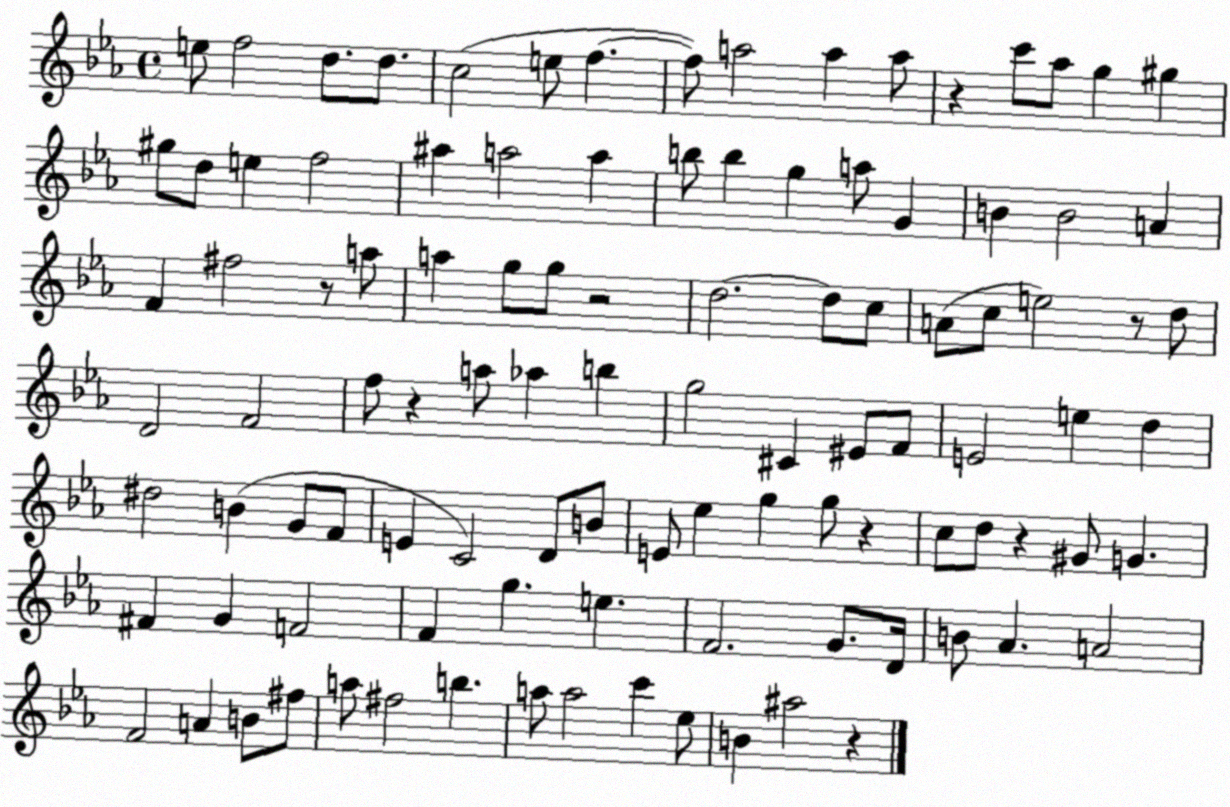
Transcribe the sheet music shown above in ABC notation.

X:1
T:
M:C
L:1/8
K:Eb
=e f4 d3/2 d3/2 | (c4 =e f3- | f) =a4 =a2 =a | z2 c' a g2 ^g2 |
^g d =e2 f4 | ^a2 =a4 =a2 | =b =b2 g2 =a G2 | =B2 =B4 =A2 |
F2 ^f4 z =a | =a2 g g z4 | d6- d c | (=A c =e4) z d |
D4 F4 | f z2 =a _a2 =b2 | g4 ^C2 ^E F | =E4 =e2 d2 |
^d4 (=B2 G F | =E2 C4) D =B | =E _e2 g2 g z2 | c d z2 ^G =G3 |
^F2 G2 =F4 | F2 g3 =e3 | F6 G3/2 D/2 | =B A3 =A4 |
F4 =A2 =B ^f | =a ^f4 =b3 | =a =a4 c'2 e | =B2 ^a4 z2 |]